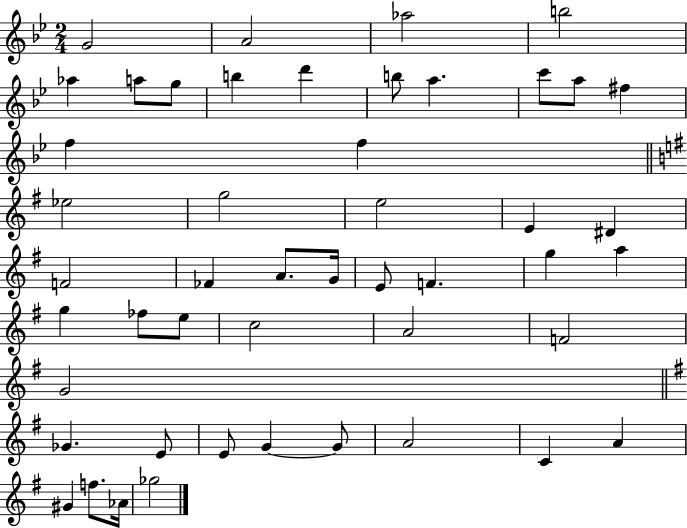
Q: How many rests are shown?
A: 0